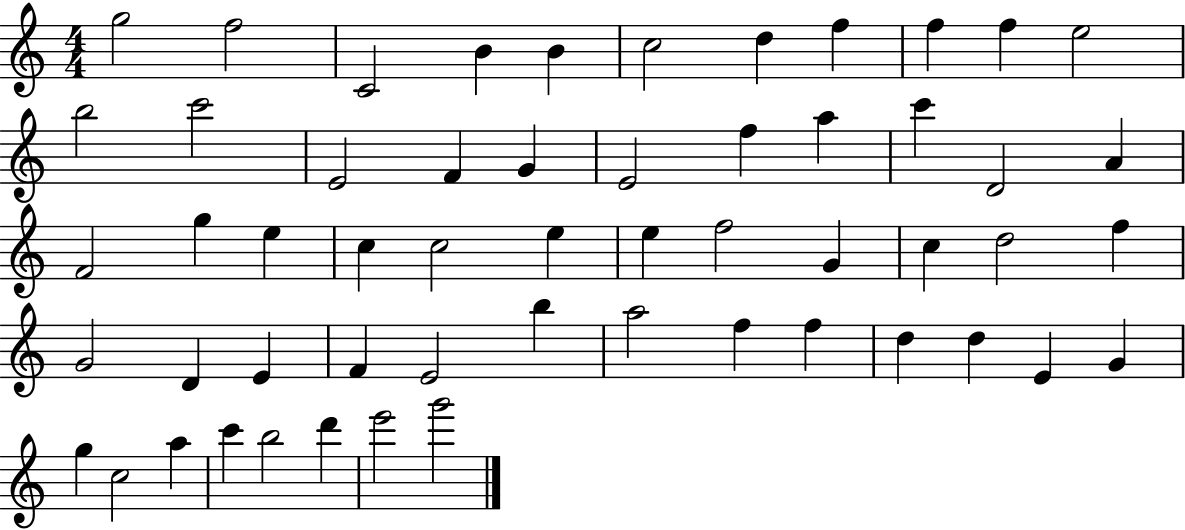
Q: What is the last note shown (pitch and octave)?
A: G6